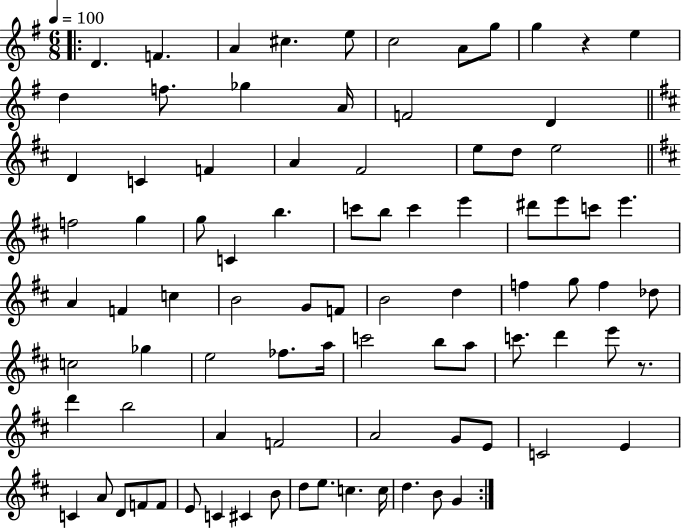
{
  \clef treble
  \numericTimeSignature
  \time 6/8
  \key g \major
  \tempo 4 = 100
  \repeat volta 2 { \bar ".|:" d'4. f'4. | a'4 cis''4. e''8 | c''2 a'8 g''8 | g''4 r4 e''4 | \break d''4 f''8. ges''4 a'16 | f'2 d'4 | \bar "||" \break \key b \minor d'4 c'4 f'4 | a'4 fis'2 | e''8 d''8 e''2 | \bar "||" \break \key d \major f''2 g''4 | g''8 c'4 b''4. | c'''8 b''8 c'''4 e'''4 | dis'''8 e'''8 c'''8 e'''4. | \break a'4 f'4 c''4 | b'2 g'8 f'8 | b'2 d''4 | f''4 g''8 f''4 des''8 | \break c''2 ges''4 | e''2 fes''8. a''16 | c'''2 b''8 a''8 | c'''8. d'''4 e'''8 r8. | \break d'''4 b''2 | a'4 f'2 | a'2 g'8 e'8 | c'2 e'4 | \break c'4 a'8 d'8 f'8 f'8 | e'8 c'4 cis'4 b'8 | d''8 e''8. c''4. c''16 | d''4. b'8 g'4 | \break }
}